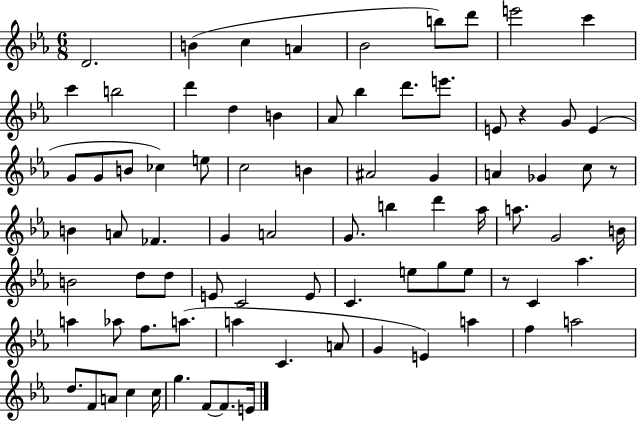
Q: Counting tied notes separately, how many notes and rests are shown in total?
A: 81